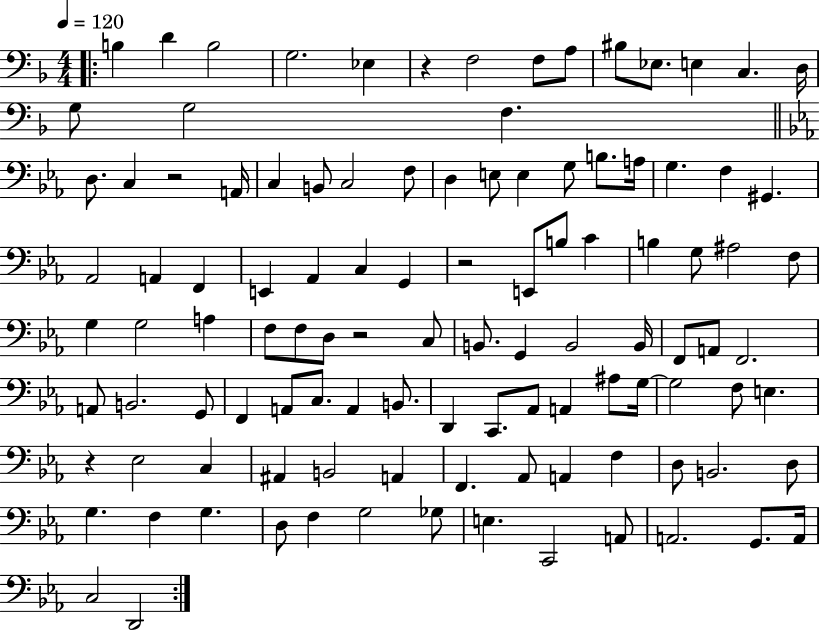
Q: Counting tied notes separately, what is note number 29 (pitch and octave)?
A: A3